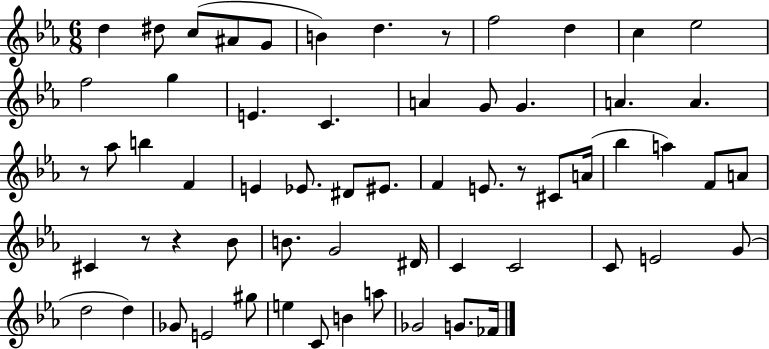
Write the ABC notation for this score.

X:1
T:
M:6/8
L:1/8
K:Eb
d2 ^d (c ^A G | =B2) d3 z | f4 d2 | c2 e4 |
f4 g2 | =E3 C3 | =A2 G G3 | =A3 =A3 |
z a =b2 F2 | =E2 _E3/2 ^D ^E3/2 | F2 =E3/2 z ^C (=A/2 | b2 =a2) F =A |
^C2 z z2 B | =B3/2 G4 ^D/2 | C2 C4 | C =E4 (G |
d4 d2) | _G =E4 ^g | =e2 C =B2 =a | _G4 =G3/2 _F/2 |]